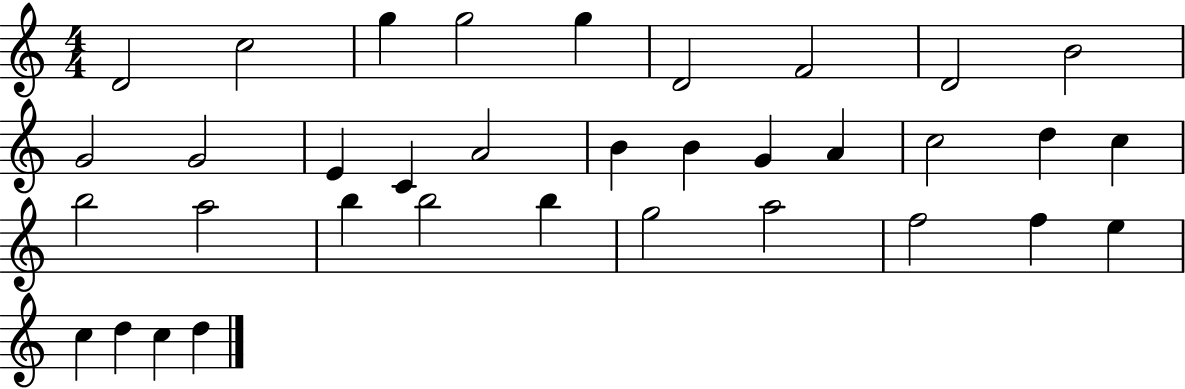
{
  \clef treble
  \numericTimeSignature
  \time 4/4
  \key c \major
  d'2 c''2 | g''4 g''2 g''4 | d'2 f'2 | d'2 b'2 | \break g'2 g'2 | e'4 c'4 a'2 | b'4 b'4 g'4 a'4 | c''2 d''4 c''4 | \break b''2 a''2 | b''4 b''2 b''4 | g''2 a''2 | f''2 f''4 e''4 | \break c''4 d''4 c''4 d''4 | \bar "|."
}